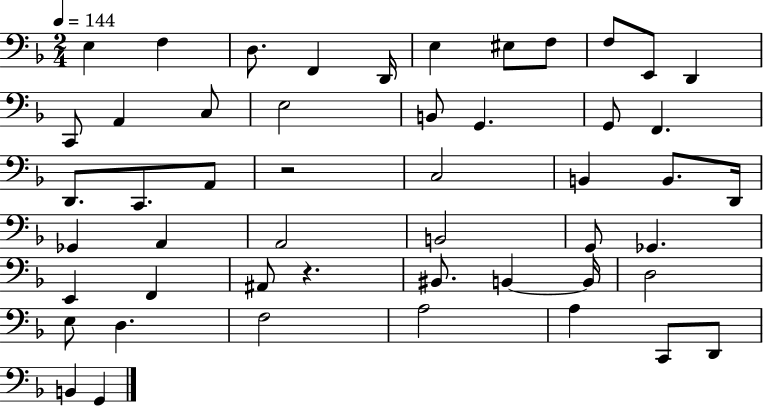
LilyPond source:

{
  \clef bass
  \numericTimeSignature
  \time 2/4
  \key f \major
  \tempo 4 = 144
  e4 f4 | d8. f,4 d,16 | e4 eis8 f8 | f8 e,8 d,4 | \break c,8 a,4 c8 | e2 | b,8 g,4. | g,8 f,4. | \break d,8. c,8. a,8 | r2 | c2 | b,4 b,8. d,16 | \break ges,4 a,4 | a,2 | b,2 | g,8 ges,4. | \break e,4 f,4 | ais,8 r4. | bis,8. b,4~ b,16 | d2 | \break e8 d4. | f2 | a2 | a4 c,8 d,8 | \break b,4 g,4 | \bar "|."
}